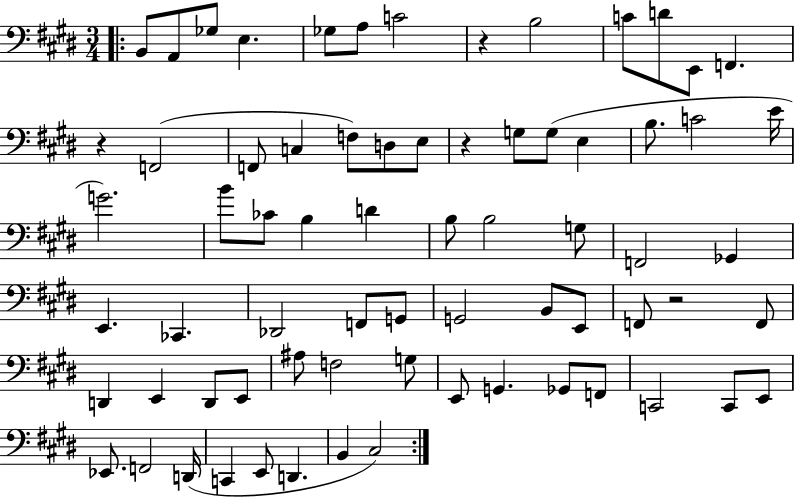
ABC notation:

X:1
T:
M:3/4
L:1/8
K:E clef=bass
|: B,, A,, _G, E,3 | _G, A, =C4 | z2 B,4 | =C =D E,, =F,,3 |
z2 (=F,,4 | =F,, =C,2 =F,) =D, E, | z2 =G, (=G, E,2 | B,3/2 =C4 E/2 |
=G6) | B _C B,2 =D2 | B, B,4 =G, | =F,,4 _G,,2 |
E,,3 _C,,3 | _D,,4 =F,, =G,, | =G,,4 B,, E,, | =F,, z4 =F,, |
=D,,2 E,,2 =D,, E,, | ^A, =F,4 =G, | E,, =G,,3 _G,, =F,, | =C,,4 =C,, E,, |
_E,,3/2 =F,,4 (=D,,/2 | =C,,2 E,, =D,,3 | B,,2 C,4) :|